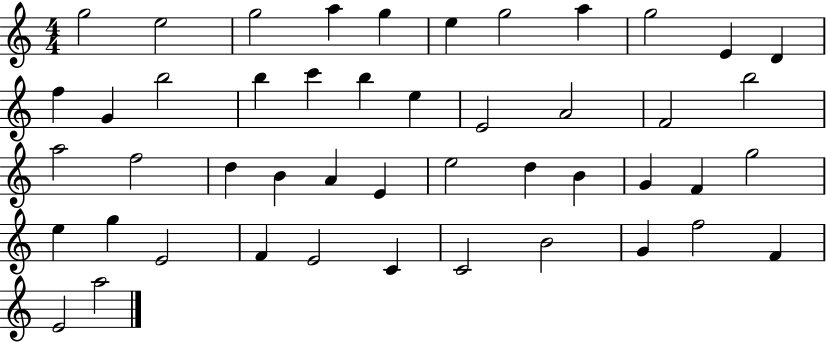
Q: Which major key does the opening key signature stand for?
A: C major